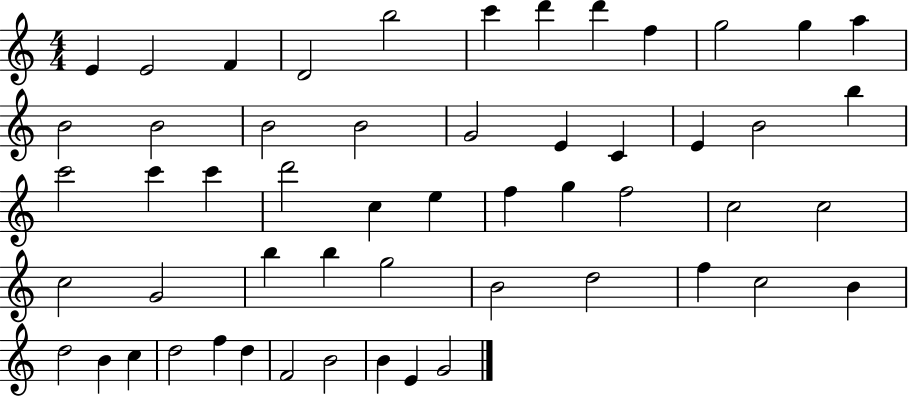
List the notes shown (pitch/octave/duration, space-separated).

E4/q E4/h F4/q D4/h B5/h C6/q D6/q D6/q F5/q G5/h G5/q A5/q B4/h B4/h B4/h B4/h G4/h E4/q C4/q E4/q B4/h B5/q C6/h C6/q C6/q D6/h C5/q E5/q F5/q G5/q F5/h C5/h C5/h C5/h G4/h B5/q B5/q G5/h B4/h D5/h F5/q C5/h B4/q D5/h B4/q C5/q D5/h F5/q D5/q F4/h B4/h B4/q E4/q G4/h